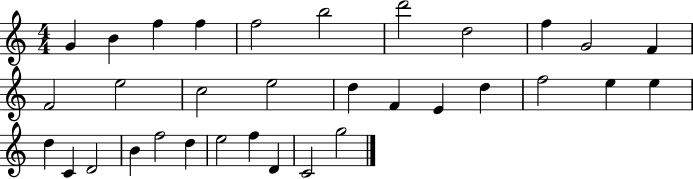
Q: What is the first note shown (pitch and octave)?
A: G4